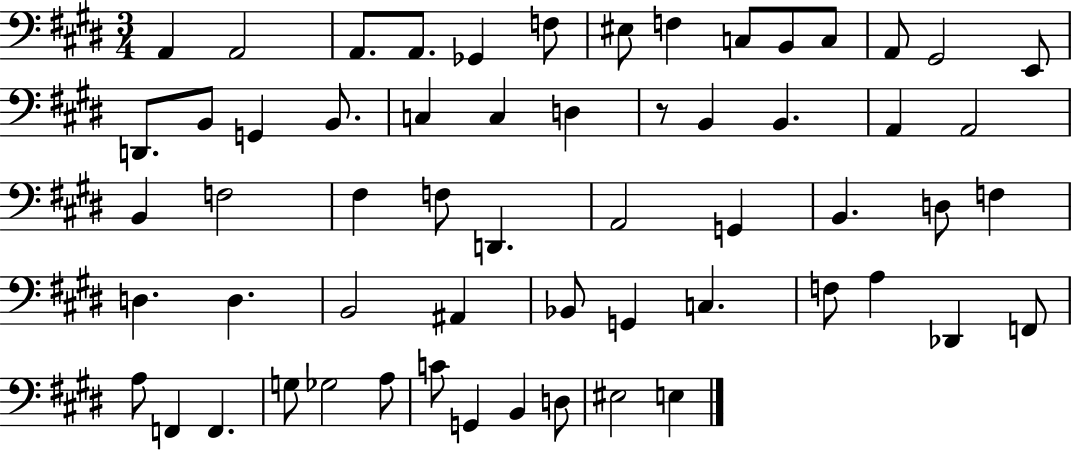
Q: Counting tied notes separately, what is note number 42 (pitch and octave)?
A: C3